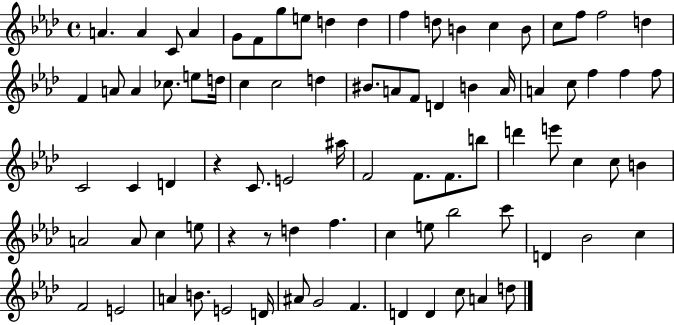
A4/q. A4/q C4/e A4/q G4/e F4/e G5/e E5/e D5/q D5/q F5/q D5/e B4/q C5/q B4/e C5/e F5/e F5/h D5/q F4/q A4/e A4/q Cb5/e. E5/e D5/s C5/q C5/h D5/q B#4/e. A4/e F4/e D4/q B4/q A4/s A4/q C5/e F5/q F5/q F5/e C4/h C4/q D4/q R/q C4/e. E4/h A#5/s F4/h F4/e. F4/e. B5/e D6/q E6/e C5/q C5/e B4/q A4/h A4/e C5/q E5/e R/q R/e D5/q F5/q. C5/q E5/e Bb5/h C6/e D4/q Bb4/h C5/q F4/h E4/h A4/q B4/e. E4/h D4/s A#4/e G4/h F4/q. D4/q D4/q C5/e A4/q D5/e